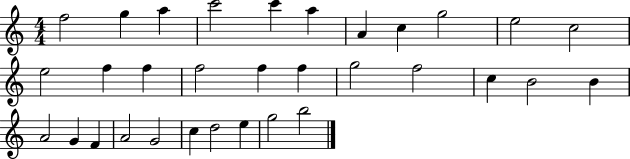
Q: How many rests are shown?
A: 0